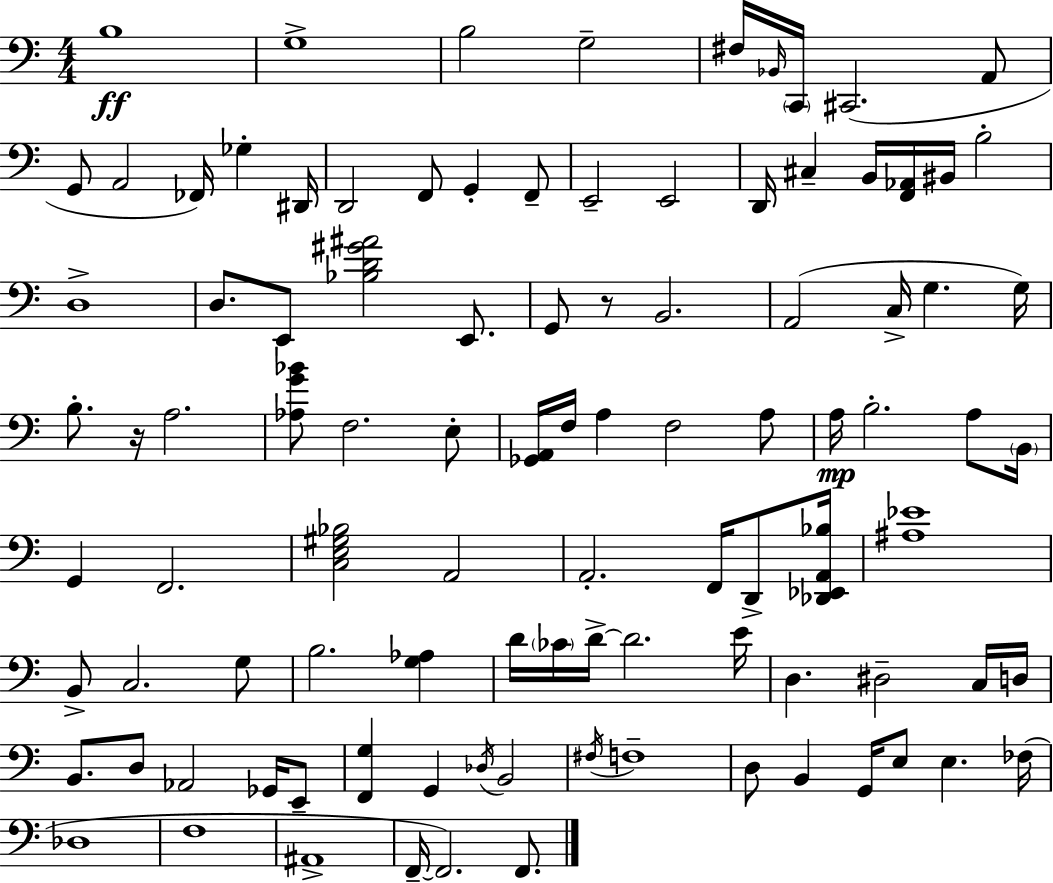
X:1
T:
M:4/4
L:1/8
K:C clef=bass
!ff!B,8 | !accent!G,8 | B,4 !tenuto!G,4 | ^F,/2 {_B,,/2} C,,/2 (^C,,6 A,, |
G,, A,,4 _F,,/2) ._G,2 ^D,,/2 | D,,4 F,, .G,,2 !tenuto!F,, | !tenuto!E,,4 E,,4 | D,,/2 !tenuto!^C,2 B,,/2 [F,,_A,,]/2 ^B,,/2 .=B,4 |
!accent!D,8 | D,3/2 E,, [_B,D^G^A]4 E,,3/2 | G,, z B,,6 | (A,,4 !accent!C,/2 G,3 G,/2) |
.B,3/2 z/2 A,6 | [_A,G_B] F,6 .E, | [_G,,A,,]/2 F,/2 A,2 F,4 A, | !mp!A,/2 .B,6 A, B,,/2 |
G,,2 F,,6 | [C,E,^G,_B,]4 A,,4 | .A,,6 F,,/2 !accent!D,, [_D,,_E,,A,,_B,]/2 | [^A,_E]8 |
!accent!B,, C,6 G, | B,6 [G,_A,]2 | D/2 _C/2 !accent!D/2- D6 E/2 | D,3 !tenuto!^D,4 C,/2 =D,/2 |
B,,3/2 D, _A,,4 _G,,/2 !tenuto!E,, | [F,,G,]2 G,,2 {/_D,/2} B,,4 | {/^F,/2} !tenuto!=F,8 | D, B,,2 G,,/2 E, E,3 (_F,/2 |
_D,8 | F,8 | !accent!^A,,8 | !tenuto!F,,/2- F,,6) F,,3/2 |]